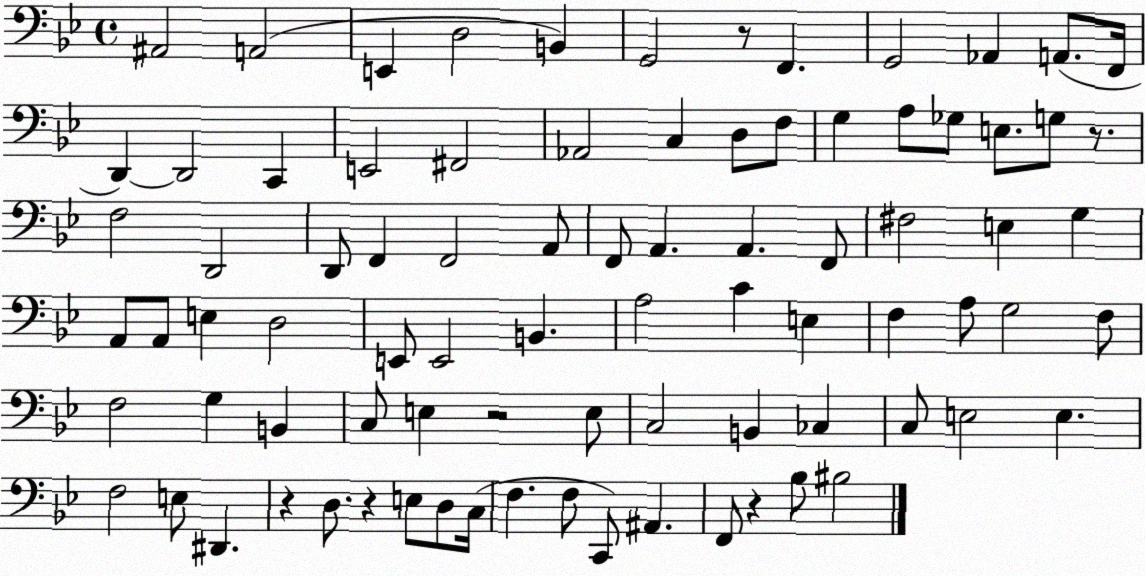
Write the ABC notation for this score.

X:1
T:
M:C
L:1/8
K:Bb clef=bass
^A,,4 (=A,,4 | =E,,2 D,4 =B,,2) | G,,4 z F,,3 | G,,4 _A,,2 (=A,,3/2 F,,/2 |
D,,2-) D,,4 C,,2 | =E,,4 ^F,,4 | _A,,4 C,2 D, F, | G,2 A, _G, =E,3/2 =G, z3/2 |
F,4 D,,4 | D,, F,,2 F,,4 A,, | F,, A,,3 A,,3 F,, | ^F,4 =E,2 G,2 |
A,, A,, =E,2 D,4 | =E,, =E,,4 =B,,3 | A,4 C2 =E,2 | F,2 A, G,4 F, |
F,4 G,2 =B,,2 | C, =E,2 z4 =E, | C,4 =B,,2 _C,2 | C, =E,4 =E,3 |
F,4 =E, ^D,,3 | z2 D,3/2 z2 =E, D, (C,/2 | F,3 F, C,,) ^A,,3 | F,, z2 B, ^B,4 |]